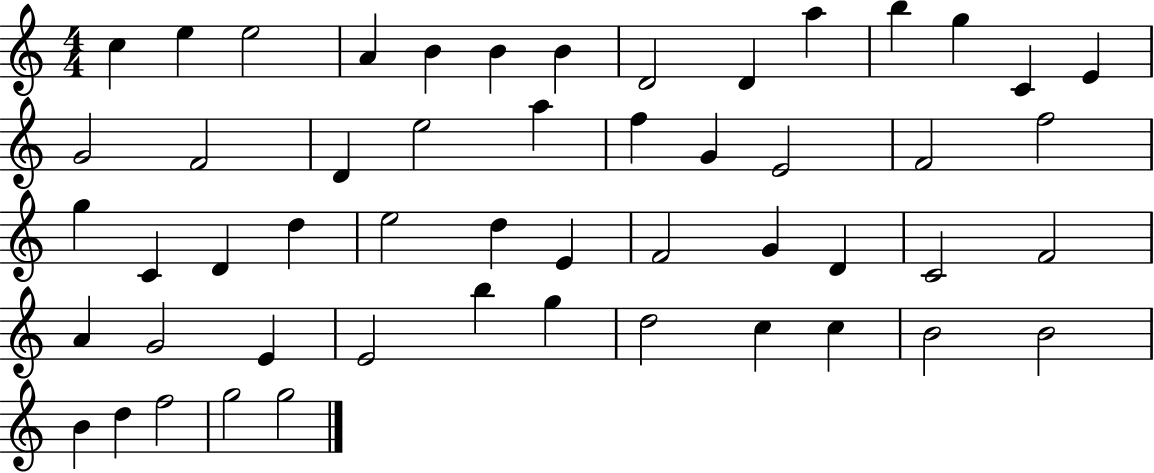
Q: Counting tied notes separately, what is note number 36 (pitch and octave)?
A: F4